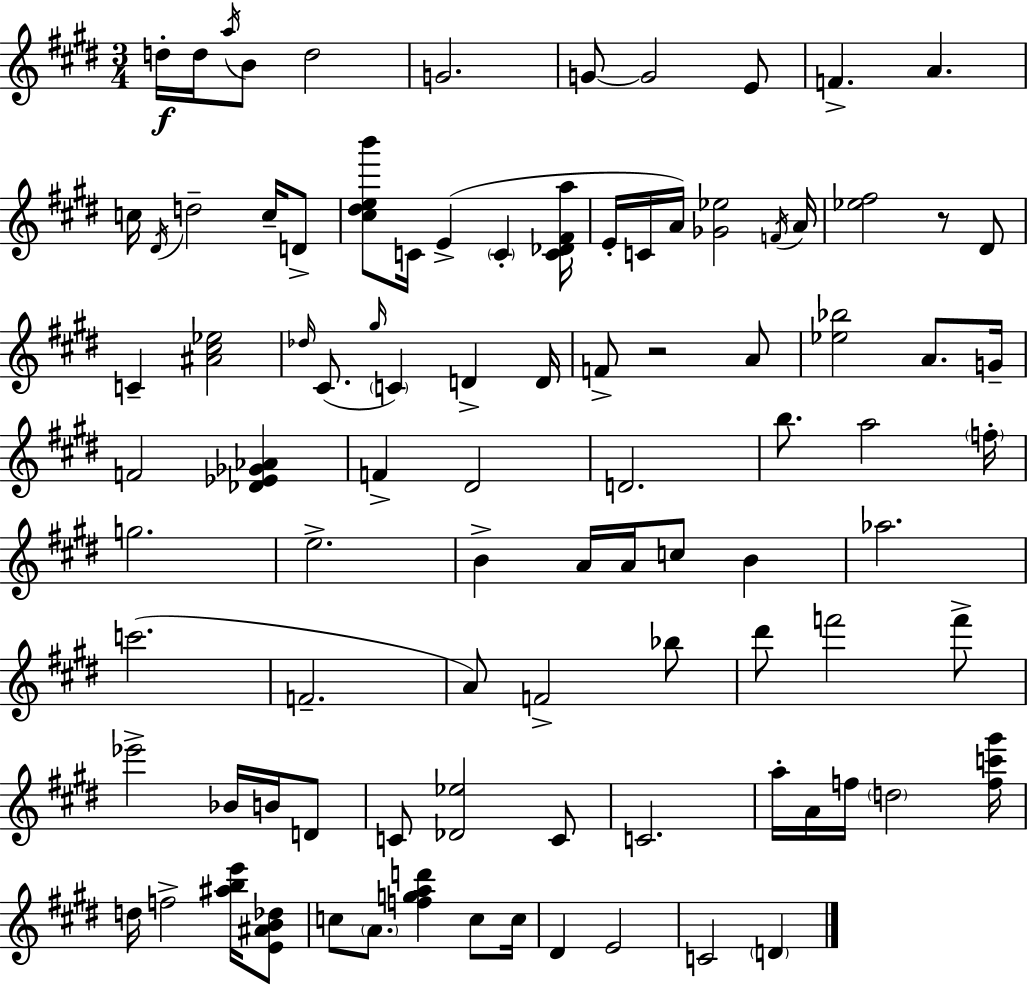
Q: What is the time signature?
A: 3/4